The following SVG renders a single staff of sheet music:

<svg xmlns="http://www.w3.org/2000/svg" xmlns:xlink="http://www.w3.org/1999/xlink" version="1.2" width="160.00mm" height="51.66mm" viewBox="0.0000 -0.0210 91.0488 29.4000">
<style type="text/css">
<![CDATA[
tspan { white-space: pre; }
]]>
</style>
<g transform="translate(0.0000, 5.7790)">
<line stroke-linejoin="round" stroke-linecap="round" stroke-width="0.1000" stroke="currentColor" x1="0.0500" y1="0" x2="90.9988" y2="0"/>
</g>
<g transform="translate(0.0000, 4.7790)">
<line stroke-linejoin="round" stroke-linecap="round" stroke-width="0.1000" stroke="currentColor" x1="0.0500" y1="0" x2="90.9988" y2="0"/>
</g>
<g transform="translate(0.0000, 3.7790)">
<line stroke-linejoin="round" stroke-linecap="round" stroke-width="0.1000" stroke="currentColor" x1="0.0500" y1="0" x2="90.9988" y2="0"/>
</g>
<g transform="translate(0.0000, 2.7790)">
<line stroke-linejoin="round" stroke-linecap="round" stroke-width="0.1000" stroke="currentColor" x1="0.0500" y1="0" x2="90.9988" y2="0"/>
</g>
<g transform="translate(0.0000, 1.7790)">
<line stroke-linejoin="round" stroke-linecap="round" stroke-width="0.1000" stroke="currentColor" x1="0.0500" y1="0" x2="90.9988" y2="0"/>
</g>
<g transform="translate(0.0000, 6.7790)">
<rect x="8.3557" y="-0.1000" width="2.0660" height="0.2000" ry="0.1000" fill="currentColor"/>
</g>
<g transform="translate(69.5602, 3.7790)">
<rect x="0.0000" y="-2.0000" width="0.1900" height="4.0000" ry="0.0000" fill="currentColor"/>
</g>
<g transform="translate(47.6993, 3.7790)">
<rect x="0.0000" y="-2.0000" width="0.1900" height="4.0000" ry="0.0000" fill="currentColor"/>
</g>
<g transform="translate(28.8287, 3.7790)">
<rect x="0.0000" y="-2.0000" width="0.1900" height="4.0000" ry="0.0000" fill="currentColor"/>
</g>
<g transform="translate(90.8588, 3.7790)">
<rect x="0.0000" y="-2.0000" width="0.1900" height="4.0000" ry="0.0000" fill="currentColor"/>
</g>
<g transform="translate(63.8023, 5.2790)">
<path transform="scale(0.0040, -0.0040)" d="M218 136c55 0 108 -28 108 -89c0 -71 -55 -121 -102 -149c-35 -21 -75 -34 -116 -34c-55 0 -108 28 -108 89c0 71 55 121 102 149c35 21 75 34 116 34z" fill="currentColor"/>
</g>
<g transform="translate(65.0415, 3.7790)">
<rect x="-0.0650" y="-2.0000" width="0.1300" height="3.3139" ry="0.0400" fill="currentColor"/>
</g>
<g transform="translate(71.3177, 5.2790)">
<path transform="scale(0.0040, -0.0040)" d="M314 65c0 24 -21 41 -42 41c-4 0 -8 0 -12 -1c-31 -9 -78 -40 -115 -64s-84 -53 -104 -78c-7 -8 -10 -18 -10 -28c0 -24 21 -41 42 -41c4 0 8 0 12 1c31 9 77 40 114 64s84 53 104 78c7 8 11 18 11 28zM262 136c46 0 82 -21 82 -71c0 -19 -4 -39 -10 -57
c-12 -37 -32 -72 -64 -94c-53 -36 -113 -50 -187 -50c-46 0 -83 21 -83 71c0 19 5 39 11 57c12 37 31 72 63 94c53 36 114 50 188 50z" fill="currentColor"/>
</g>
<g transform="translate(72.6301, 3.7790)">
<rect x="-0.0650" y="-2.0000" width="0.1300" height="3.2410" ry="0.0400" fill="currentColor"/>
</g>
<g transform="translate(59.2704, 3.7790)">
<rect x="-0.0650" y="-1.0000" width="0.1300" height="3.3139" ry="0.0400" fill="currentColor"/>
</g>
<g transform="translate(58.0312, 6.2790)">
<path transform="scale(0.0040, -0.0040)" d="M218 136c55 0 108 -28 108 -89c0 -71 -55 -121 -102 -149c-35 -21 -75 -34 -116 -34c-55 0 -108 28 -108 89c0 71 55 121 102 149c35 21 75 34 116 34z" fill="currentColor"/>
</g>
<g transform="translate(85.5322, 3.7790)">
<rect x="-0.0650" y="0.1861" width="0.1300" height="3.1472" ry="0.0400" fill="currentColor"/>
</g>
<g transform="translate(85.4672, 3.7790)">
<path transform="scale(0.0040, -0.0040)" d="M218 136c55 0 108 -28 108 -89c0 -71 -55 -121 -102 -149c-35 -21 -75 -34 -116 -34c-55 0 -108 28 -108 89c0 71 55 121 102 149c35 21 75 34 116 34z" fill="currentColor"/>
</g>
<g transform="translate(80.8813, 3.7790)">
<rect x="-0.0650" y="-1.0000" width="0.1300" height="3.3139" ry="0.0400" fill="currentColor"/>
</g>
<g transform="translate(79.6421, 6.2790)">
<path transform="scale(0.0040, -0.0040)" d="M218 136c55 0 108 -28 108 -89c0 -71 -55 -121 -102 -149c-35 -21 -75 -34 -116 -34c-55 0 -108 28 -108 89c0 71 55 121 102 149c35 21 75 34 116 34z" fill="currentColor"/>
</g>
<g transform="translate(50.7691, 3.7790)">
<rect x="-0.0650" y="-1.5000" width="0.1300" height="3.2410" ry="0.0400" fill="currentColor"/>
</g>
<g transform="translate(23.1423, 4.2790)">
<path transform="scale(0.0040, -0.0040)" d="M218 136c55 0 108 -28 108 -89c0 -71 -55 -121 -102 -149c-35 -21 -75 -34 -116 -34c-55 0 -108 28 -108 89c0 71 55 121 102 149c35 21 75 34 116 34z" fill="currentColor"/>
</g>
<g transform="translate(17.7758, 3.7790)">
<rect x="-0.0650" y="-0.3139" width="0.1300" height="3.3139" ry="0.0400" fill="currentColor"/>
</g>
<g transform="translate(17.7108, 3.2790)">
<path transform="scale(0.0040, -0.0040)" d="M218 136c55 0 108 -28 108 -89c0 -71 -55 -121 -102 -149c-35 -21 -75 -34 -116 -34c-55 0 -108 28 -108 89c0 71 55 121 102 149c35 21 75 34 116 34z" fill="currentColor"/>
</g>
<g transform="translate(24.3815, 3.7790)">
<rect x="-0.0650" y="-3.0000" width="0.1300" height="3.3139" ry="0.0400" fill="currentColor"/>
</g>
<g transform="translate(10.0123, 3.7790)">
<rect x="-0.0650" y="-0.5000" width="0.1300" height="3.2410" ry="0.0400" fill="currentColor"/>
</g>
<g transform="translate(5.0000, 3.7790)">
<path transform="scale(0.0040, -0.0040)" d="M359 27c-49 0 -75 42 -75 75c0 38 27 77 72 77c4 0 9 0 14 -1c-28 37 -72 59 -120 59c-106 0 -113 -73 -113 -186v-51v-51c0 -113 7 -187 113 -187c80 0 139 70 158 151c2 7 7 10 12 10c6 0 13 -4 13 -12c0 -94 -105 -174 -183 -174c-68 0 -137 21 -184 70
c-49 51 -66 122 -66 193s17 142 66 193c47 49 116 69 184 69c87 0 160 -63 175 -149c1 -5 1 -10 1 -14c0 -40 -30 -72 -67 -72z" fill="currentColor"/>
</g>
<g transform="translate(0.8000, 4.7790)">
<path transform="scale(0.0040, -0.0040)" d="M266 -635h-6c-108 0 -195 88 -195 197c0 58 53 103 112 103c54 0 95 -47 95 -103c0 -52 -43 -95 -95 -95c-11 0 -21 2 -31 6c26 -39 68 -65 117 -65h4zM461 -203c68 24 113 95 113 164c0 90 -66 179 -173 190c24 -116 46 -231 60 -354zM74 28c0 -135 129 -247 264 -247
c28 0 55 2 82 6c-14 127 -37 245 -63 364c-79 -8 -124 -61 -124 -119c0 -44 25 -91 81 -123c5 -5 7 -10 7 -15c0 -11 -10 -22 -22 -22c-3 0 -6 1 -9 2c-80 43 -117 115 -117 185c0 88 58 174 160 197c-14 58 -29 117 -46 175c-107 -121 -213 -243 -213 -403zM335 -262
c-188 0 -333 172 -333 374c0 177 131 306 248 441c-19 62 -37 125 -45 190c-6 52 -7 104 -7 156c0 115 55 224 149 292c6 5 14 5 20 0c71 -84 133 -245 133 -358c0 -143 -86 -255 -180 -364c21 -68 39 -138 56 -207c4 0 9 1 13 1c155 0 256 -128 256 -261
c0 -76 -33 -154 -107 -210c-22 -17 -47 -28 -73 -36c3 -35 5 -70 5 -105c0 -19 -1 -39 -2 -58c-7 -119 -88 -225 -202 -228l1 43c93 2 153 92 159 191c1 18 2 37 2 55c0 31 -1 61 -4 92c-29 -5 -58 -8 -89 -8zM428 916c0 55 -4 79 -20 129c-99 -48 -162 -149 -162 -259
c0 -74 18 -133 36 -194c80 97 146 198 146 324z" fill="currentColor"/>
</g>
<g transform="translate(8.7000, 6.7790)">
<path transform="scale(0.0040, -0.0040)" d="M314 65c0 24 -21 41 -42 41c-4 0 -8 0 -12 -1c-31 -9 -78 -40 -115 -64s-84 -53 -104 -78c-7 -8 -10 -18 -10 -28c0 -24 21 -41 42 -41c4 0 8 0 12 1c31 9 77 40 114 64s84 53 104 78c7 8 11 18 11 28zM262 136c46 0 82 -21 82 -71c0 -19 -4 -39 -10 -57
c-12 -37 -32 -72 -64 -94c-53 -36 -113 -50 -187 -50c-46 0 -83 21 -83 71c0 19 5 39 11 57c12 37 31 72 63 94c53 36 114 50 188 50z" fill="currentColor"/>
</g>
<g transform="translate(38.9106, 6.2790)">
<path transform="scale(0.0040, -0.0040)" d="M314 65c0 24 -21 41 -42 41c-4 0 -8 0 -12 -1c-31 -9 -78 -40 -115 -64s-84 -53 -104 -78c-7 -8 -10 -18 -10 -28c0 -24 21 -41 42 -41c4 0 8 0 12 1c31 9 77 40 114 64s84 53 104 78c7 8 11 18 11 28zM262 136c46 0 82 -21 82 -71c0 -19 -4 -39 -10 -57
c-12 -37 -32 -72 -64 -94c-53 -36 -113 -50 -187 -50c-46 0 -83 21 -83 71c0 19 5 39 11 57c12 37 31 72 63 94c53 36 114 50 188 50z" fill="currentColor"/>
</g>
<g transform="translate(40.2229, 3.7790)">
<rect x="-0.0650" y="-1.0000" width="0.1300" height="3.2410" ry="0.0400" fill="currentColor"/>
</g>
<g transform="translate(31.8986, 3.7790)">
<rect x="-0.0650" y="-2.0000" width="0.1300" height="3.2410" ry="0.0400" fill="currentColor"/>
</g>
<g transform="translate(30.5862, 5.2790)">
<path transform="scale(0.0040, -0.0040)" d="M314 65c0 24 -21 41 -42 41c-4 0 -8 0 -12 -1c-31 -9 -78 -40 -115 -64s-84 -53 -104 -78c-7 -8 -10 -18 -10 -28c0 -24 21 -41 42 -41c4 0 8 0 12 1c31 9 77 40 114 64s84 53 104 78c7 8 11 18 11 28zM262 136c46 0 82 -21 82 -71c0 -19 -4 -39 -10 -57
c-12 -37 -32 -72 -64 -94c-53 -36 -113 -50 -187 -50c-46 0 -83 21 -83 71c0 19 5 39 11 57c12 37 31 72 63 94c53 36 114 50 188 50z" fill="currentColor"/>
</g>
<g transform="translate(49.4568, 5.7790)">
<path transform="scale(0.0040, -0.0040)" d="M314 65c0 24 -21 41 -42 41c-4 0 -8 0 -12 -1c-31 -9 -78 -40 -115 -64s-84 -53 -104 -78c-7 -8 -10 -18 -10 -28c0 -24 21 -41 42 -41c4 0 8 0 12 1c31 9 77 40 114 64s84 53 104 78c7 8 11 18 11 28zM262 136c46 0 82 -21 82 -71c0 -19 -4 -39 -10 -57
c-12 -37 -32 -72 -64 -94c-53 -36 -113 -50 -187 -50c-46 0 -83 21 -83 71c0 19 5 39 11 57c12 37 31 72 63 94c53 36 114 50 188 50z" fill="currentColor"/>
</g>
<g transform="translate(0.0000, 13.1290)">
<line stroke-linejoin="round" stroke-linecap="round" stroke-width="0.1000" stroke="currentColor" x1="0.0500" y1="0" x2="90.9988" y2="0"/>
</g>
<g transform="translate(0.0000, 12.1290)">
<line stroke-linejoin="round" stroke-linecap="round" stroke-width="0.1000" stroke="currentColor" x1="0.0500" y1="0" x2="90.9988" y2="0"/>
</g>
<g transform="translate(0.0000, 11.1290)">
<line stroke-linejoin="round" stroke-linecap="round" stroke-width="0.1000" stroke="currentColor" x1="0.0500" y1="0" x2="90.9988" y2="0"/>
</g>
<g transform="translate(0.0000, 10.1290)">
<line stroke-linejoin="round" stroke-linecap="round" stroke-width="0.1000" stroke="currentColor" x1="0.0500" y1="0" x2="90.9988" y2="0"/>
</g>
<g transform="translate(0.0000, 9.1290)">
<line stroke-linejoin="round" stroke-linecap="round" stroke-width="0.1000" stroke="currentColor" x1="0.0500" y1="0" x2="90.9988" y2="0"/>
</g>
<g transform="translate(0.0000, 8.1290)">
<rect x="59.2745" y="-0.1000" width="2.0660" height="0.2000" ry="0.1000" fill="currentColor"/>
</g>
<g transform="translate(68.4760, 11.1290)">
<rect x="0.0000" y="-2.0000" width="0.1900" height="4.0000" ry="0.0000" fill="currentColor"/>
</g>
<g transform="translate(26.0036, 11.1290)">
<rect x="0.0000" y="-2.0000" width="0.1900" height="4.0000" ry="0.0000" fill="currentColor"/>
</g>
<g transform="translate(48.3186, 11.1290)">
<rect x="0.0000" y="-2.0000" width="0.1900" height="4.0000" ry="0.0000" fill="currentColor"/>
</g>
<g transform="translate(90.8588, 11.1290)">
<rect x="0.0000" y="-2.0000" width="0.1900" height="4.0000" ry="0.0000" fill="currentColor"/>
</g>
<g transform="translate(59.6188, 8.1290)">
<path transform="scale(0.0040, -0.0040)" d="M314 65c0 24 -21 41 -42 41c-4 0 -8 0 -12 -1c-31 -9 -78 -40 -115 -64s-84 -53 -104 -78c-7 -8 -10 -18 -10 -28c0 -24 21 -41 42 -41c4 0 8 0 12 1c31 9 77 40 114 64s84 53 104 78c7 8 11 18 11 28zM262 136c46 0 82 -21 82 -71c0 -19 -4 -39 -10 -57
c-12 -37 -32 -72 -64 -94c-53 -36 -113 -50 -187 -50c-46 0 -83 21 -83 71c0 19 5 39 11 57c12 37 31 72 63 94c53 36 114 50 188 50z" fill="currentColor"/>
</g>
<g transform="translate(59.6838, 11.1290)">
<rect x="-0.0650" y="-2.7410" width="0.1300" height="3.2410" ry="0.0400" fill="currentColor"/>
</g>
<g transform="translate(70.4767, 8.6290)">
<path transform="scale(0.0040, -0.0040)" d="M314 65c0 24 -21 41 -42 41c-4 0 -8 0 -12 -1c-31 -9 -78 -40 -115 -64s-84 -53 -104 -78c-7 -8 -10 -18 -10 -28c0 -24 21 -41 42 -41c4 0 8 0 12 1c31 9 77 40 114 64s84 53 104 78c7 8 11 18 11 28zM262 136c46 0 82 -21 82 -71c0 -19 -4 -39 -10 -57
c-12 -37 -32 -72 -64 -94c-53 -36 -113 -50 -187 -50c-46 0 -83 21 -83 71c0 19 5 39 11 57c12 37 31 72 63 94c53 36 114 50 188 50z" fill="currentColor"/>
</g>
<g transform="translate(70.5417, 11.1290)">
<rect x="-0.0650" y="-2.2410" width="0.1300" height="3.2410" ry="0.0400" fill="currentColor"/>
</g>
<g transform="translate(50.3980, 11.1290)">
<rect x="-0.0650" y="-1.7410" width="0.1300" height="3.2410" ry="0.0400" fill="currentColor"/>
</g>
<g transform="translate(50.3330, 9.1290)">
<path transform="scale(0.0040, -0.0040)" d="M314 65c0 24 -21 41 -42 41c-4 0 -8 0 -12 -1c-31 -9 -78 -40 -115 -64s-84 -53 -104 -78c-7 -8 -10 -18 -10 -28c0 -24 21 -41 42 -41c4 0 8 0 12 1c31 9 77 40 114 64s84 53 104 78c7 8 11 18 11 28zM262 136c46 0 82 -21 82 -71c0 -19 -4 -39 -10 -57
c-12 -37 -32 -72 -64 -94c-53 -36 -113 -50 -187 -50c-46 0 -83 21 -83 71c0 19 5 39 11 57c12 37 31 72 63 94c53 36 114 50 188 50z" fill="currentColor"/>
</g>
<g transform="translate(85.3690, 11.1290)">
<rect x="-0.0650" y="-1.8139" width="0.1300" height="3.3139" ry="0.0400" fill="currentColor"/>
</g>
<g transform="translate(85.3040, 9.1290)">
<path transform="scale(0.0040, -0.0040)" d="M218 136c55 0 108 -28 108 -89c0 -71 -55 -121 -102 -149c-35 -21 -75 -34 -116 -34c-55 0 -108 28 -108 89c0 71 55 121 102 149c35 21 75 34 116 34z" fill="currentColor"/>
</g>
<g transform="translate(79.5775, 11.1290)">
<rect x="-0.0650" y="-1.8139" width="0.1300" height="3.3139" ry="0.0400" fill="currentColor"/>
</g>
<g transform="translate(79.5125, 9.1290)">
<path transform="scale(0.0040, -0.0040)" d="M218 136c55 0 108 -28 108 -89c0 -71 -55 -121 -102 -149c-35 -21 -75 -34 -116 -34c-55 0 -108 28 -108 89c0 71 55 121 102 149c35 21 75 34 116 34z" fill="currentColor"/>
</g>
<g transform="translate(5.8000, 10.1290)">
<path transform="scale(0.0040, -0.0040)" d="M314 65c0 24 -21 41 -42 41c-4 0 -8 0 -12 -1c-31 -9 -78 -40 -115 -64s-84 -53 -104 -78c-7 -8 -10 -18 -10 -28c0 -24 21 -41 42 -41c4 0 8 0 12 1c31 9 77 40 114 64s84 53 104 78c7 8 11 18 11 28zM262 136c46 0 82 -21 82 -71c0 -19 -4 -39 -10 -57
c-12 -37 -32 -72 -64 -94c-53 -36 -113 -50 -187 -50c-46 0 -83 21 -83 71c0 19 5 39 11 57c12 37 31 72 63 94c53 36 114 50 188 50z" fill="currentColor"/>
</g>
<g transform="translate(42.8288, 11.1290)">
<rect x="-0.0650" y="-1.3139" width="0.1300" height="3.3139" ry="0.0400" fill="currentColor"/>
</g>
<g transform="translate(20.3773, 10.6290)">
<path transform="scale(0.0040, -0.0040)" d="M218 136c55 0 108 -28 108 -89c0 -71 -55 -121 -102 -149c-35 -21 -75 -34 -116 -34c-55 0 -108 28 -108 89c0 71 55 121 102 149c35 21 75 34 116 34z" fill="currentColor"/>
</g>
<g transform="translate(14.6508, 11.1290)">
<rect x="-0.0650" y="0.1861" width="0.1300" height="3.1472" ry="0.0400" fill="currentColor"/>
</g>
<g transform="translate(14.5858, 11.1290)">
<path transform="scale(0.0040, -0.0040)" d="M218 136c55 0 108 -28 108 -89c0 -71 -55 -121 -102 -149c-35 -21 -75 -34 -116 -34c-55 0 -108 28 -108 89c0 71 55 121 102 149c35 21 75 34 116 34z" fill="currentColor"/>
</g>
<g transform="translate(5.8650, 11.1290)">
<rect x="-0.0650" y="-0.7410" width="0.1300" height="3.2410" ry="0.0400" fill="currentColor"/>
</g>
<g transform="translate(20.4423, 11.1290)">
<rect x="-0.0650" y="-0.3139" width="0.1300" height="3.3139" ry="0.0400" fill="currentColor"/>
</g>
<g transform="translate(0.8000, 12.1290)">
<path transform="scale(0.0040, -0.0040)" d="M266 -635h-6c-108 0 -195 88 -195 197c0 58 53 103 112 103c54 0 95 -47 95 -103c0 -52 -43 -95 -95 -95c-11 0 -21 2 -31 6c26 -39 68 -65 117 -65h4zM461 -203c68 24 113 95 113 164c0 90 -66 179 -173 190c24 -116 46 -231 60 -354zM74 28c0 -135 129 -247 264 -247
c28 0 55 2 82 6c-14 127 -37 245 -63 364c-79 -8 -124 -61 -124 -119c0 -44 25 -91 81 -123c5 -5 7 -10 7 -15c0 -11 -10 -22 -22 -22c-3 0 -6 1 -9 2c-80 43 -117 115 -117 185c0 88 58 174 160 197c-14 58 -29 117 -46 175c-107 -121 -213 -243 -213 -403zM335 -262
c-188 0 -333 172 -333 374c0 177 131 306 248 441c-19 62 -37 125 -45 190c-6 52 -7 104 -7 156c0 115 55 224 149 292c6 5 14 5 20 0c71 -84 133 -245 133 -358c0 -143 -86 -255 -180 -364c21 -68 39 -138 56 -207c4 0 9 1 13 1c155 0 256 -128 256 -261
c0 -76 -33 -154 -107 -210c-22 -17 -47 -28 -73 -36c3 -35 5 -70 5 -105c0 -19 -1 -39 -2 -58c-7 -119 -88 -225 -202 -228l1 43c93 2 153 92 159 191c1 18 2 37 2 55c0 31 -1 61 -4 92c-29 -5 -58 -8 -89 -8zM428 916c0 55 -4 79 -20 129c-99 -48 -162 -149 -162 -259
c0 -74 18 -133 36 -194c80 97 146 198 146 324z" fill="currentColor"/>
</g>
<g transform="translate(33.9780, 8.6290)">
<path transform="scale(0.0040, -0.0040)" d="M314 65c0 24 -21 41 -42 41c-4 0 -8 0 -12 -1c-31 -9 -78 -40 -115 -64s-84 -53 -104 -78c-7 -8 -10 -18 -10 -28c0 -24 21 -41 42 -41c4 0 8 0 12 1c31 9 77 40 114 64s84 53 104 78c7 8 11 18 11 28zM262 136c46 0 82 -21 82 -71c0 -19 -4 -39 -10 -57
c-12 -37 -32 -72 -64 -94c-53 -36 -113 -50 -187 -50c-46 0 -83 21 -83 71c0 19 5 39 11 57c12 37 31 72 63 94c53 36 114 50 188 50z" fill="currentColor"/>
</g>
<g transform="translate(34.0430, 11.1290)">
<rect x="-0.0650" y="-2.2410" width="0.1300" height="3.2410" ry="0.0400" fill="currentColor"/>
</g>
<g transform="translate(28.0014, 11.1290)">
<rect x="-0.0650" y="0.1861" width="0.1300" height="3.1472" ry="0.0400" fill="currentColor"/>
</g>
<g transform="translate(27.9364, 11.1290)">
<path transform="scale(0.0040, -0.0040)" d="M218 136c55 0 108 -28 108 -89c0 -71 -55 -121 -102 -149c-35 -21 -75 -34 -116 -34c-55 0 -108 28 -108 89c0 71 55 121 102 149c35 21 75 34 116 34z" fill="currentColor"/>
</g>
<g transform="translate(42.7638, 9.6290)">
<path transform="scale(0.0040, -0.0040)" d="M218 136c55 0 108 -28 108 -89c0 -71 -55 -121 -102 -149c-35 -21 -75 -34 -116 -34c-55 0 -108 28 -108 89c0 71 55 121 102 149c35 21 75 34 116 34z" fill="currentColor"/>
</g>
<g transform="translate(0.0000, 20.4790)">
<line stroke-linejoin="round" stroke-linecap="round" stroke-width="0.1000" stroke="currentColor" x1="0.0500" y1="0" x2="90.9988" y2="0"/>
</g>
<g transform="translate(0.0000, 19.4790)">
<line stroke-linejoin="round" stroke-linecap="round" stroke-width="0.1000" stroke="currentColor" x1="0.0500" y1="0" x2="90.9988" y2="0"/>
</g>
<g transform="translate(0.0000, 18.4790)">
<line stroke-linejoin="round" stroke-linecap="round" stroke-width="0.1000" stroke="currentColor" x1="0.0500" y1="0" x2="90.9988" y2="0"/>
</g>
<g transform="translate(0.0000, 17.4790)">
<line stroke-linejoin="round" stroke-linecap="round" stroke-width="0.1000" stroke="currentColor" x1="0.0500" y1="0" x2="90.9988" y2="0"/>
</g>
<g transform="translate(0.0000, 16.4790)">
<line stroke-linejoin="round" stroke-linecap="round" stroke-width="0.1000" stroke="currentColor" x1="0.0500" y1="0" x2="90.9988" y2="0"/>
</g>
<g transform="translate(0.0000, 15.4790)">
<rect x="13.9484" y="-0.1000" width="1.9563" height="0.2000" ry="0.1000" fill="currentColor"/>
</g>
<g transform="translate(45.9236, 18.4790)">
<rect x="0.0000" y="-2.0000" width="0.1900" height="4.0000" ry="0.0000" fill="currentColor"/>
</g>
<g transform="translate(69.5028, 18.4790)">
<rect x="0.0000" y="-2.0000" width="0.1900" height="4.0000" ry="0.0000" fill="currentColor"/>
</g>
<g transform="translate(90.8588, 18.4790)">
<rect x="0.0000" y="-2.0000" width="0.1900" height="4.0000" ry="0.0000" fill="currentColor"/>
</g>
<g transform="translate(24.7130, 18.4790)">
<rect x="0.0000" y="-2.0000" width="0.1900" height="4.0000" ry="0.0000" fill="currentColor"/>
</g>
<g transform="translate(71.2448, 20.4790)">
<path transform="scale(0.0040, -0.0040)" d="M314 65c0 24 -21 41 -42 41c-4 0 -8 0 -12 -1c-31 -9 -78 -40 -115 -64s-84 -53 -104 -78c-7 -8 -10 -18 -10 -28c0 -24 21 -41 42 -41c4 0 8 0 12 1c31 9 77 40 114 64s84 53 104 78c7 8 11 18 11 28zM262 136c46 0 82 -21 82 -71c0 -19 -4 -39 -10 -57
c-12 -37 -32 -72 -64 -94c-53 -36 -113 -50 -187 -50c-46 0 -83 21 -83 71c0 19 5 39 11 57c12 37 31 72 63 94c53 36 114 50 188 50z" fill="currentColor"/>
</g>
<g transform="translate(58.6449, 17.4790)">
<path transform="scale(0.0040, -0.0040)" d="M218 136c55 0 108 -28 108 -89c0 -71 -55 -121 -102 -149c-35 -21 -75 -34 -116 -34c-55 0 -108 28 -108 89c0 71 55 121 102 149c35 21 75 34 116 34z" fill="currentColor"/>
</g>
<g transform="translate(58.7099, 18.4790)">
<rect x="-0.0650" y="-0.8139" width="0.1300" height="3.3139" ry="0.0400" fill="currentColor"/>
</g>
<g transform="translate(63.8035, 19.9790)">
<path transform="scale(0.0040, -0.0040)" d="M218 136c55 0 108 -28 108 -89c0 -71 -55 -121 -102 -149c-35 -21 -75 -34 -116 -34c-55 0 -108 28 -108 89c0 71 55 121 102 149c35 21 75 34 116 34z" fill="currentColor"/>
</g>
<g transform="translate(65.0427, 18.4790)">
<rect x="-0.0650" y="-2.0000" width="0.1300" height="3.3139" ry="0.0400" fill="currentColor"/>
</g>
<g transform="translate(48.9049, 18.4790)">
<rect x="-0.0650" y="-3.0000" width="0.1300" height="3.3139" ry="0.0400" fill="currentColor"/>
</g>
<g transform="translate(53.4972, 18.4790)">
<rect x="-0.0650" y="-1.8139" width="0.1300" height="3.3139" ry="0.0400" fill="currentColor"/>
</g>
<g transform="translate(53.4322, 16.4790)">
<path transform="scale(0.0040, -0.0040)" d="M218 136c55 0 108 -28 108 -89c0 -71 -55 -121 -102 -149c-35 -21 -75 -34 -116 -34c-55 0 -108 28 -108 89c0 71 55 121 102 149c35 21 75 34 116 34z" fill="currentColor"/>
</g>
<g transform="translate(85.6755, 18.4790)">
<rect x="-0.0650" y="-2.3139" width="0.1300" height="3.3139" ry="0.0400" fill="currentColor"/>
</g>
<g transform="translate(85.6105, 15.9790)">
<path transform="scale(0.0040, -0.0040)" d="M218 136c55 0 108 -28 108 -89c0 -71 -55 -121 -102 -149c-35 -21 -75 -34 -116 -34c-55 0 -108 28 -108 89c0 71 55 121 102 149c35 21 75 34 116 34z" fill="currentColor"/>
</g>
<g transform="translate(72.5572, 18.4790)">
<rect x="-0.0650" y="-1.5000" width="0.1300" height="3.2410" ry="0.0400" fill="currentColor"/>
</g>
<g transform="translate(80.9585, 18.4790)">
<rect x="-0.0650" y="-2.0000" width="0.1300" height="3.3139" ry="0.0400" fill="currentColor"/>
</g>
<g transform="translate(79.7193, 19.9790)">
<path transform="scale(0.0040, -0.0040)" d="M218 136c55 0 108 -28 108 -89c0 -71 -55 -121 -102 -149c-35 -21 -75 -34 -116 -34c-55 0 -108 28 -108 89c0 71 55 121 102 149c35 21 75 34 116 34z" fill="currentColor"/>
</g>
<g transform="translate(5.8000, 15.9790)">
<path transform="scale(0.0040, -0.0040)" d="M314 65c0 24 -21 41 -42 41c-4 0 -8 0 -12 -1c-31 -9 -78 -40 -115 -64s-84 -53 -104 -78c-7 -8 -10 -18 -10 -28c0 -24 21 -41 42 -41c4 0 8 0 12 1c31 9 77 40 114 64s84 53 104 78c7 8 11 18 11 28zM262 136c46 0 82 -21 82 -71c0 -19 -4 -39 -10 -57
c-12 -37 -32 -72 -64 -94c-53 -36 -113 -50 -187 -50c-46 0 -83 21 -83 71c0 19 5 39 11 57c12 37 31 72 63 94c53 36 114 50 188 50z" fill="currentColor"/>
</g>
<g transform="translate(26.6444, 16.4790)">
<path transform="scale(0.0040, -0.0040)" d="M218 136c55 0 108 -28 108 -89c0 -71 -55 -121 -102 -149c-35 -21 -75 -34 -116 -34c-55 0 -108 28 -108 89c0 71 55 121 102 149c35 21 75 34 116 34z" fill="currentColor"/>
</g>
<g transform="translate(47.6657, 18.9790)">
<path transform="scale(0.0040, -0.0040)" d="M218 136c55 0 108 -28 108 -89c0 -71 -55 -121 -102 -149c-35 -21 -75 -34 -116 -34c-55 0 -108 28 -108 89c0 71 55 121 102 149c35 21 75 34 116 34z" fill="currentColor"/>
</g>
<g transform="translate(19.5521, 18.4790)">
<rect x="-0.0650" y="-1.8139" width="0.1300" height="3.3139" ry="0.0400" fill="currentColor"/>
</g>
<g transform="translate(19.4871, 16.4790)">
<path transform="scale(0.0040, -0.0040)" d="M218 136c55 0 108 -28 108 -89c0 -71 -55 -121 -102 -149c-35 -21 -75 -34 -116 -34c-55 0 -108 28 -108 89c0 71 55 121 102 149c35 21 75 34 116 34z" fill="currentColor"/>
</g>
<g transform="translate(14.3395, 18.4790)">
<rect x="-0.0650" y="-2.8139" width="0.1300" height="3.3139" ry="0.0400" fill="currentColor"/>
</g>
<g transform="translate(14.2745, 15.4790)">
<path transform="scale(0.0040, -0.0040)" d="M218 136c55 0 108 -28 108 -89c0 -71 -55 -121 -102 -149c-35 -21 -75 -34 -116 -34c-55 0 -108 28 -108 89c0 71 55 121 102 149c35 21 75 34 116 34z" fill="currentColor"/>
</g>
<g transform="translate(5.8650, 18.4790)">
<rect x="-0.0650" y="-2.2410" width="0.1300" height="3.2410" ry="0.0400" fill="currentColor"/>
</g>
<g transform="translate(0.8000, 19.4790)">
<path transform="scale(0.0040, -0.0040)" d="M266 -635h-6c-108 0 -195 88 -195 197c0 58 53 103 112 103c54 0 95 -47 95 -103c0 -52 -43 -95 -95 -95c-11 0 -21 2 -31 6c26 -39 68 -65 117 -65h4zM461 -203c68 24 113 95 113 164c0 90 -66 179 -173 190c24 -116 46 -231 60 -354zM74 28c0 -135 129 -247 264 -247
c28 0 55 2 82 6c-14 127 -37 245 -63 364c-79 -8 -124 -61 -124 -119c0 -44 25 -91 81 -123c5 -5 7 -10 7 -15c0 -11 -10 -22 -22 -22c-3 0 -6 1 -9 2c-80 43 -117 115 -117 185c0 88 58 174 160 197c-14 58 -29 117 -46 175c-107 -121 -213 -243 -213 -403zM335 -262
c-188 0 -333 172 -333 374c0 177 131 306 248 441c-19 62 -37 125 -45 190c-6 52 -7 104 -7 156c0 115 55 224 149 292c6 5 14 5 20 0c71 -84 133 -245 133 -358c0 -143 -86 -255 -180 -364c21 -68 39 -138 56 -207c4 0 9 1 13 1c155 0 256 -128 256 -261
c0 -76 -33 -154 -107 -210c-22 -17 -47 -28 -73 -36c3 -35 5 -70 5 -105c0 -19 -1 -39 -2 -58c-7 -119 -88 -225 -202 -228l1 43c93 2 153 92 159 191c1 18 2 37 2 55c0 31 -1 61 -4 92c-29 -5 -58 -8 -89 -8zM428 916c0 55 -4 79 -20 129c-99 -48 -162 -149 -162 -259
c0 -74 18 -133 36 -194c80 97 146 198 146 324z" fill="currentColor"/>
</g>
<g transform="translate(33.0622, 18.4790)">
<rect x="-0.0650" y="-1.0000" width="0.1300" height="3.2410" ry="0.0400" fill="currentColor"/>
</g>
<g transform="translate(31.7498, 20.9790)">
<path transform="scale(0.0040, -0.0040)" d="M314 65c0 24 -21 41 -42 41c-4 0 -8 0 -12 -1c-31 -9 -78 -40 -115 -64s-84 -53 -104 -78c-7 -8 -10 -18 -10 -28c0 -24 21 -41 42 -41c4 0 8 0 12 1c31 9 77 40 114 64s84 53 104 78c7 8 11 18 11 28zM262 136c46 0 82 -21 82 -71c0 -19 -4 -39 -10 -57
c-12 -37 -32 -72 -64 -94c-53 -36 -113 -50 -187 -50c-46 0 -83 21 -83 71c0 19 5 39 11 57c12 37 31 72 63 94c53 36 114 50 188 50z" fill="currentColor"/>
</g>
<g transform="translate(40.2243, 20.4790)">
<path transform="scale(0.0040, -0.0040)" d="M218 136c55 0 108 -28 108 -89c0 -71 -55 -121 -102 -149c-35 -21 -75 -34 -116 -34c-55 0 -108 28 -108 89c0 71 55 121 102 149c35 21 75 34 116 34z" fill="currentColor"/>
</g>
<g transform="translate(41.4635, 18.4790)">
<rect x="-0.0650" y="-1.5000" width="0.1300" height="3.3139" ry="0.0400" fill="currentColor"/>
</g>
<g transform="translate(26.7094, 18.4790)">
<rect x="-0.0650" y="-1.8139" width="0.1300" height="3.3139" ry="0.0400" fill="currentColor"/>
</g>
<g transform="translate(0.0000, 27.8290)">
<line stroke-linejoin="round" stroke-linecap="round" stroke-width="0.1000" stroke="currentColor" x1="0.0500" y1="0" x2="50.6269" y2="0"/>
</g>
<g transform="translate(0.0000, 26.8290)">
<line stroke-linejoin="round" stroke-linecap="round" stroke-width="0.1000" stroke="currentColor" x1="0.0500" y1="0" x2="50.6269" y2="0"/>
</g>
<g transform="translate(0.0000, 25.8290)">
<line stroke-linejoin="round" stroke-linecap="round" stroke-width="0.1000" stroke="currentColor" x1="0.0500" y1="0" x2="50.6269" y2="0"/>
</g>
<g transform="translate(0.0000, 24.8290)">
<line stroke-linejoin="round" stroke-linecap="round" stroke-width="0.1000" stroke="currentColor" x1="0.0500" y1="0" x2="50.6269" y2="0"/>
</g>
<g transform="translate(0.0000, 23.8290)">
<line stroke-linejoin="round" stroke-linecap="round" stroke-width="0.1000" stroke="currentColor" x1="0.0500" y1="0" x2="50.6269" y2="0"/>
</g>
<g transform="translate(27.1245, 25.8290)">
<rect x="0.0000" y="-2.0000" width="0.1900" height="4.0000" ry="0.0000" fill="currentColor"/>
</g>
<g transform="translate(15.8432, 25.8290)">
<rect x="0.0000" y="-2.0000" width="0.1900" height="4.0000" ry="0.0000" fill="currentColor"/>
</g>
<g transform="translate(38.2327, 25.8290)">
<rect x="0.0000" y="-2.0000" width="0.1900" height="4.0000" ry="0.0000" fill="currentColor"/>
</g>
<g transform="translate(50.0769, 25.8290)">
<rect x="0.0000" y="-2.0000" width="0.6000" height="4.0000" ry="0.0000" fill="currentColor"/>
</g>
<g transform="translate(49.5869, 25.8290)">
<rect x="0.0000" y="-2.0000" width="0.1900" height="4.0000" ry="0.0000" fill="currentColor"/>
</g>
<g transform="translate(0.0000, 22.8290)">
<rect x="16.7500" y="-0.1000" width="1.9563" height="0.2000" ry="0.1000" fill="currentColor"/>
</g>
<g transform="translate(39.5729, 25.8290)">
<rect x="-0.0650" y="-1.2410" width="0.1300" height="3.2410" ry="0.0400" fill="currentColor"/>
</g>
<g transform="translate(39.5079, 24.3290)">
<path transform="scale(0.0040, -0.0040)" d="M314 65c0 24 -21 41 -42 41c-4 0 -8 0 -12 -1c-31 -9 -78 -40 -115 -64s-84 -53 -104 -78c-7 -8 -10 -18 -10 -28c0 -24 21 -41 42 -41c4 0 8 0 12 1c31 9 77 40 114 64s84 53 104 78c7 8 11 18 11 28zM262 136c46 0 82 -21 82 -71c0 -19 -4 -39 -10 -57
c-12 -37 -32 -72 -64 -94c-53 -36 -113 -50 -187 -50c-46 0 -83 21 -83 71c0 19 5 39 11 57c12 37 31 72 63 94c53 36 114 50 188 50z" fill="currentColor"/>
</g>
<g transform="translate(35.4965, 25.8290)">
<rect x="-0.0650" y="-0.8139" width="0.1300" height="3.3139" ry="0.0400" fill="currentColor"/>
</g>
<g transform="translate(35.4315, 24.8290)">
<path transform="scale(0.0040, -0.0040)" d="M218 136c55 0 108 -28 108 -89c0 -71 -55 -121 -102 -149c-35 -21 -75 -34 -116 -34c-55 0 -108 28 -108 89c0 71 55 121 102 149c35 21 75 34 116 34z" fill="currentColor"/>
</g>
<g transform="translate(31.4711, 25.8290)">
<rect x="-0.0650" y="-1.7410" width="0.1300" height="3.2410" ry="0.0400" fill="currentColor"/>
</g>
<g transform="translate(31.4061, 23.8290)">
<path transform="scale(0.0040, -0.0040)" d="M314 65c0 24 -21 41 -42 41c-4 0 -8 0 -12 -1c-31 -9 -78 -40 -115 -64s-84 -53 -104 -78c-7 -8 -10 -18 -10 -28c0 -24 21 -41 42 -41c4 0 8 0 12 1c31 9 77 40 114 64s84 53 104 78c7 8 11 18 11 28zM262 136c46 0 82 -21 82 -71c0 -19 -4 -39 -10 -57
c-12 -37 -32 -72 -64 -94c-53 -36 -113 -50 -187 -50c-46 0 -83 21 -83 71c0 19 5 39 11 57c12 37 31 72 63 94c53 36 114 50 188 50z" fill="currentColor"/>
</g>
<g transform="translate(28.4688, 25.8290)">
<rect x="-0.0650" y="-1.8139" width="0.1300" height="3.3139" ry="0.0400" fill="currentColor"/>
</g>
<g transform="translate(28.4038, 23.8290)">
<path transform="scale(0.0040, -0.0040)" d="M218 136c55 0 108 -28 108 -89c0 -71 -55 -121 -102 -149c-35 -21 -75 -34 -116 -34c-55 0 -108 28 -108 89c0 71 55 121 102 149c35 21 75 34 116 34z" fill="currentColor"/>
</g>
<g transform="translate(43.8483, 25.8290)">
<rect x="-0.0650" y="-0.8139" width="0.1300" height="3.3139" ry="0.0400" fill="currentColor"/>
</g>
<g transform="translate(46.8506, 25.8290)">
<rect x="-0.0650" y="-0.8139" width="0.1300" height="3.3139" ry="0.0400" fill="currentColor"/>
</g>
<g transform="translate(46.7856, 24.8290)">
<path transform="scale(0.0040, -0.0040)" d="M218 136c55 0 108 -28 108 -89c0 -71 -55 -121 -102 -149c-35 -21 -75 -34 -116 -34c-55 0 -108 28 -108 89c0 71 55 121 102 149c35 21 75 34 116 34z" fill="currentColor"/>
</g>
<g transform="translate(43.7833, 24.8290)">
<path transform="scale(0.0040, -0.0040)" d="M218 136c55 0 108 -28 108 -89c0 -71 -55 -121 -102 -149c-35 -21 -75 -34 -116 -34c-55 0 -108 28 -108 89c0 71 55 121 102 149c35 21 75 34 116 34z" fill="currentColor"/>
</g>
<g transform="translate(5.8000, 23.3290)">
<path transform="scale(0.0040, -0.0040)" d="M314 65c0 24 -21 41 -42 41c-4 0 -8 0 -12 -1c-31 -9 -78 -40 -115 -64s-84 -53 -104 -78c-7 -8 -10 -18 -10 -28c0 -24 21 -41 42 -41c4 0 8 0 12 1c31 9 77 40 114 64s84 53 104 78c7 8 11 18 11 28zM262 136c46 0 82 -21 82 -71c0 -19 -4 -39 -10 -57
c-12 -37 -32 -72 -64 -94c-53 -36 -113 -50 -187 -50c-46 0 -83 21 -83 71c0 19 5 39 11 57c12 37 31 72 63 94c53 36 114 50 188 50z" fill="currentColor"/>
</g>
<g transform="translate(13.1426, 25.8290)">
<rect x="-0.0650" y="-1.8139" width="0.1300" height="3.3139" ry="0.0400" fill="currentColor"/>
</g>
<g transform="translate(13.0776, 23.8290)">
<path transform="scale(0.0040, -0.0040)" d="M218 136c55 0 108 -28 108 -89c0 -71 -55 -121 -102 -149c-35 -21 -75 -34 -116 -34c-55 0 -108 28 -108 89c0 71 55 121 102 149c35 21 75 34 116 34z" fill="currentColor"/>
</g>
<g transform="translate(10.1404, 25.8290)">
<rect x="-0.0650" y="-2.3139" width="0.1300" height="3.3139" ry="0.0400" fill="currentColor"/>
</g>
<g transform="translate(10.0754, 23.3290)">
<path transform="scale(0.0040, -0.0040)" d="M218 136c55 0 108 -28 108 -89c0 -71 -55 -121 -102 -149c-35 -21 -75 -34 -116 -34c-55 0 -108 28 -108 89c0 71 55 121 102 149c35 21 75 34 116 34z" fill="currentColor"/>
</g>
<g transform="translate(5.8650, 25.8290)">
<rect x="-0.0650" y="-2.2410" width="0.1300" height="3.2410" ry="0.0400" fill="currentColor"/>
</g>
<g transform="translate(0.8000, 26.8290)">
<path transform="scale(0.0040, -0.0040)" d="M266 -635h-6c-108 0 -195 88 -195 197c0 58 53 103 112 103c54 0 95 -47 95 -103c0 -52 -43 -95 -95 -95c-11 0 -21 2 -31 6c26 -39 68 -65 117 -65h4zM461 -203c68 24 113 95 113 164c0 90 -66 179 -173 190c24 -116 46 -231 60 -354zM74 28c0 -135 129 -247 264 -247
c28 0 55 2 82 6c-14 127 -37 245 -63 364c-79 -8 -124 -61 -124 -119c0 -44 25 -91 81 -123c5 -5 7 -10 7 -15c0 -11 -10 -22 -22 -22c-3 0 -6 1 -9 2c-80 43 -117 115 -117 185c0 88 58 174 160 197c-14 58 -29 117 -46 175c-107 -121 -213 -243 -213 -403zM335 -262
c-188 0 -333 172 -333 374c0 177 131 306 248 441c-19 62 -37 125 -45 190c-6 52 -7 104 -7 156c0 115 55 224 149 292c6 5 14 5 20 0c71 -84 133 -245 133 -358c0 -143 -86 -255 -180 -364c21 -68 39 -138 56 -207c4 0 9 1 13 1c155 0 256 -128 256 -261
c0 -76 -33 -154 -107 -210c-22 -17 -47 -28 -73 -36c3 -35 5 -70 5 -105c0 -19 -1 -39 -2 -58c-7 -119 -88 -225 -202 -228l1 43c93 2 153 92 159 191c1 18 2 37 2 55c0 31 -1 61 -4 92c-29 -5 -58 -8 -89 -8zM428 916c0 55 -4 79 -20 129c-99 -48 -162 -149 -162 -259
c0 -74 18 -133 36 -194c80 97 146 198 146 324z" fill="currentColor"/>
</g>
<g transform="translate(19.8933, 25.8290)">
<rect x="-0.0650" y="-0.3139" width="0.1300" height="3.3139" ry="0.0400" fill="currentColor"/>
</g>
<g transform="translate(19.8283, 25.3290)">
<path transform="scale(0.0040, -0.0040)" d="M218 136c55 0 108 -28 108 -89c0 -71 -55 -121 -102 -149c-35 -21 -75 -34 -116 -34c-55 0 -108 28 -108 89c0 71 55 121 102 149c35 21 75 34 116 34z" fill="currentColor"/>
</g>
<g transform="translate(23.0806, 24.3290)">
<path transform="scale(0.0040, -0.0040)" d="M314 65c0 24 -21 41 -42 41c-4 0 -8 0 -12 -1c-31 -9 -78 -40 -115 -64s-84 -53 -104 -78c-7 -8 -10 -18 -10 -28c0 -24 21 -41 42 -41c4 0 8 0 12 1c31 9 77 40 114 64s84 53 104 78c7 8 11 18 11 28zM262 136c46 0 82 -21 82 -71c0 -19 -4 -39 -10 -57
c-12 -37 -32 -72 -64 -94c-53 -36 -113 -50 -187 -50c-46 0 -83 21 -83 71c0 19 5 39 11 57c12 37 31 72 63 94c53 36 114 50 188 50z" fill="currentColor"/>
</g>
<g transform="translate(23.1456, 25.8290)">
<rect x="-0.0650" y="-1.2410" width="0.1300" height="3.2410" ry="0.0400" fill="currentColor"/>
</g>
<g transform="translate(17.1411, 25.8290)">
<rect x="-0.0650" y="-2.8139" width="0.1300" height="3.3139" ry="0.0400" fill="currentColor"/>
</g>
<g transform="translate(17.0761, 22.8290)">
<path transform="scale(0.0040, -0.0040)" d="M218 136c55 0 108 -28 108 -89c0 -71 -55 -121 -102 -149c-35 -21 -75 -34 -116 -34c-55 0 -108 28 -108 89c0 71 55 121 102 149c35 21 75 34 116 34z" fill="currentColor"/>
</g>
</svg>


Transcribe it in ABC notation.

X:1
T:
M:C
L:1/8
K:C
C4 c2 A2 | F4 D4 | E4 D2 F2 | F4 D2 B2 |
d4 B2 c2 | B2 g4 e2 | f4 a4 | g4 f2 f2 |
g4 a2 f2 | f2 D4 E2 | A2 f2 d2 F2 | E4 F2 g2 |
g4 g2 f2 | a2 c2 e4 | f2 f4 d2 | e4 d2 d2 |]